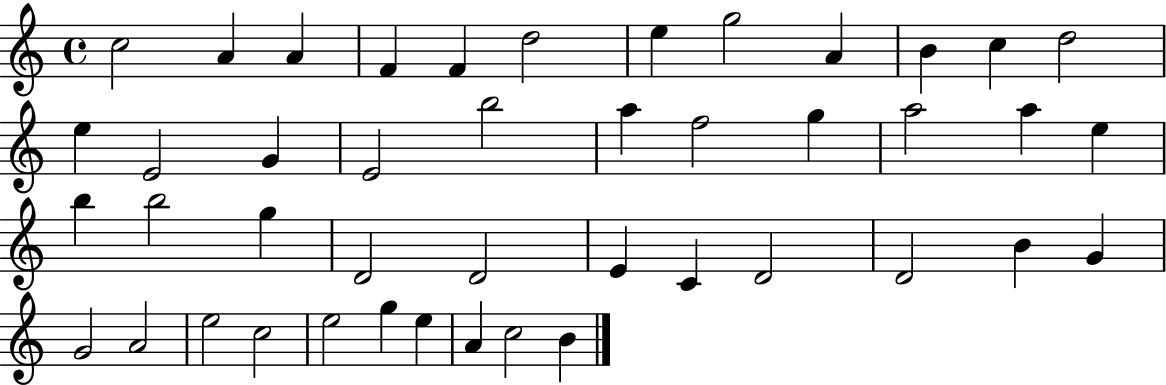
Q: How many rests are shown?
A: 0